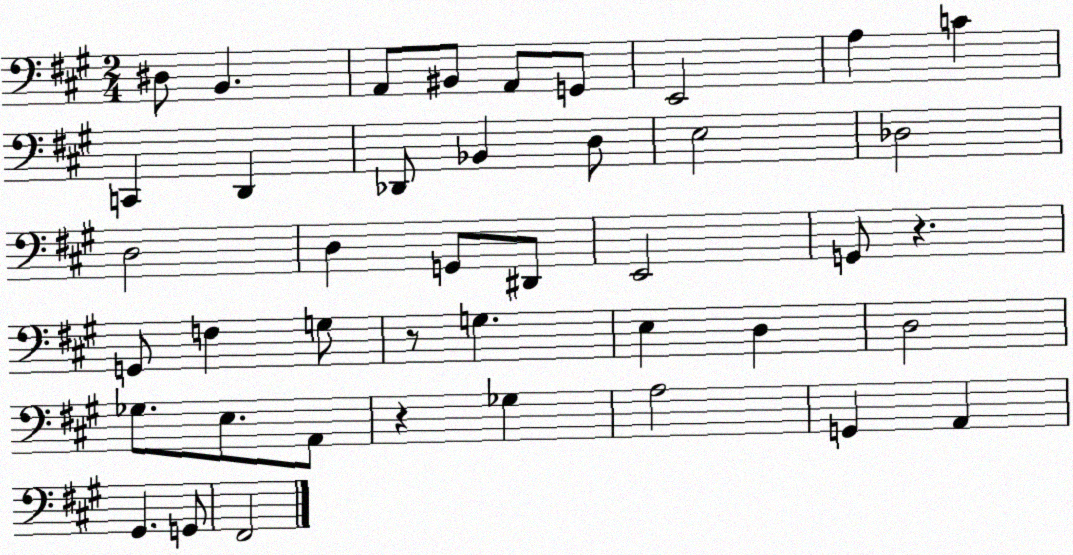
X:1
T:
M:2/4
L:1/8
K:A clef=bass
^D, B,,3 | A,, ^B,, A,, =G,, | E,,4 | A,2 =C2 |
=C,,2 D,,2 | _D,, _B,,2 =D, | E,4 | _D,4 |
D,4 | D,2 =G,, ^D,, | E,,4 | =G,, z3 |
=G,, =F,2 =G, | z =G,3 | E,2 D,2 | D,4 |
_G,3/2 E,3/2 A,, | z2 _G,2 | A,4 | =G,,2 A,,2 |
G,,3 =G,, | F,,4 |]